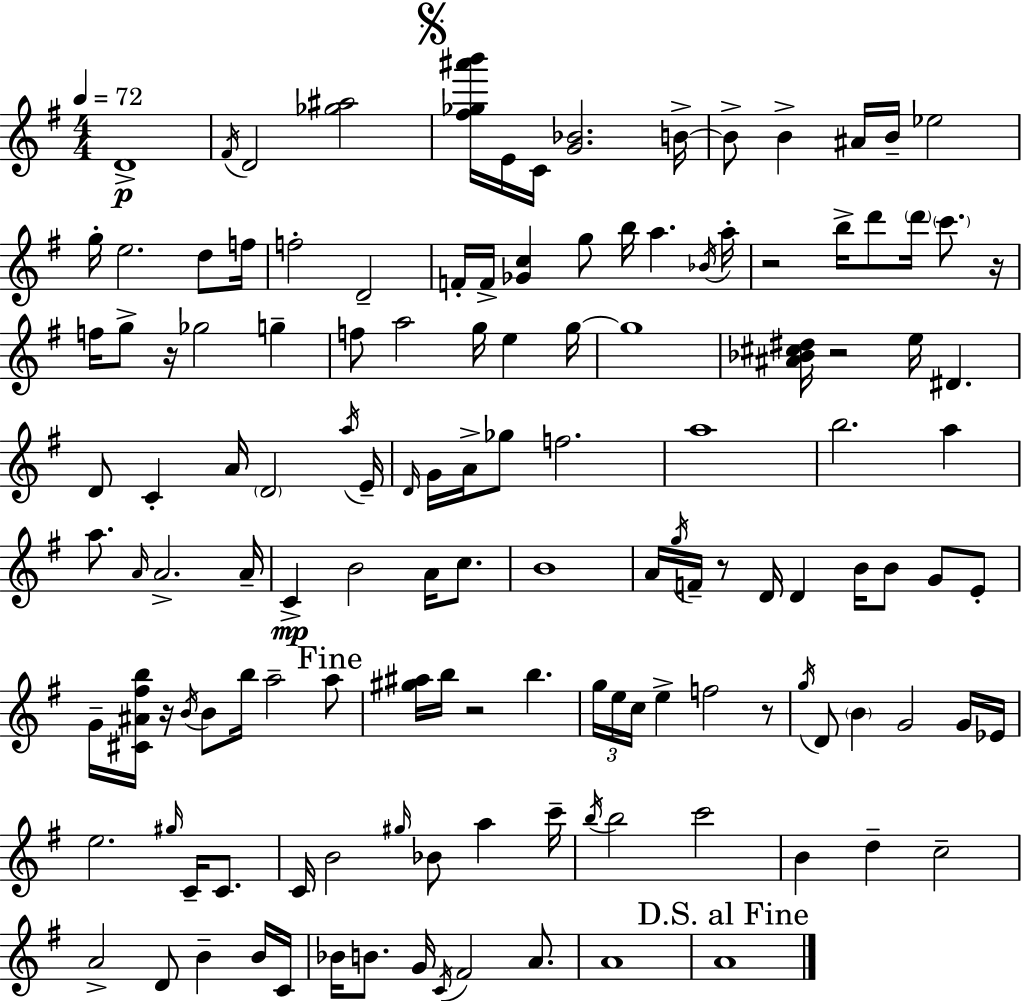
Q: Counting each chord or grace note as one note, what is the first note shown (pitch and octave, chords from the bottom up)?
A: D4